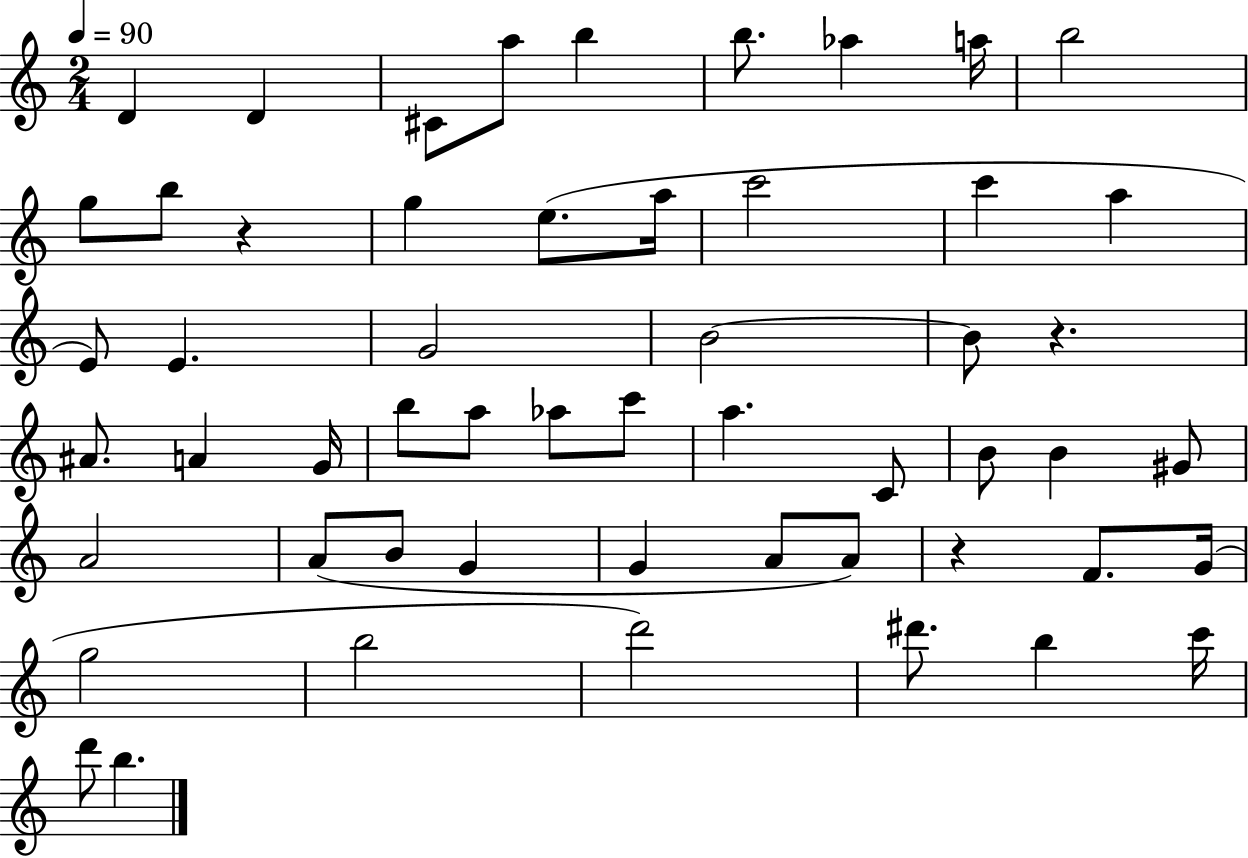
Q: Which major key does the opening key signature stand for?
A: C major